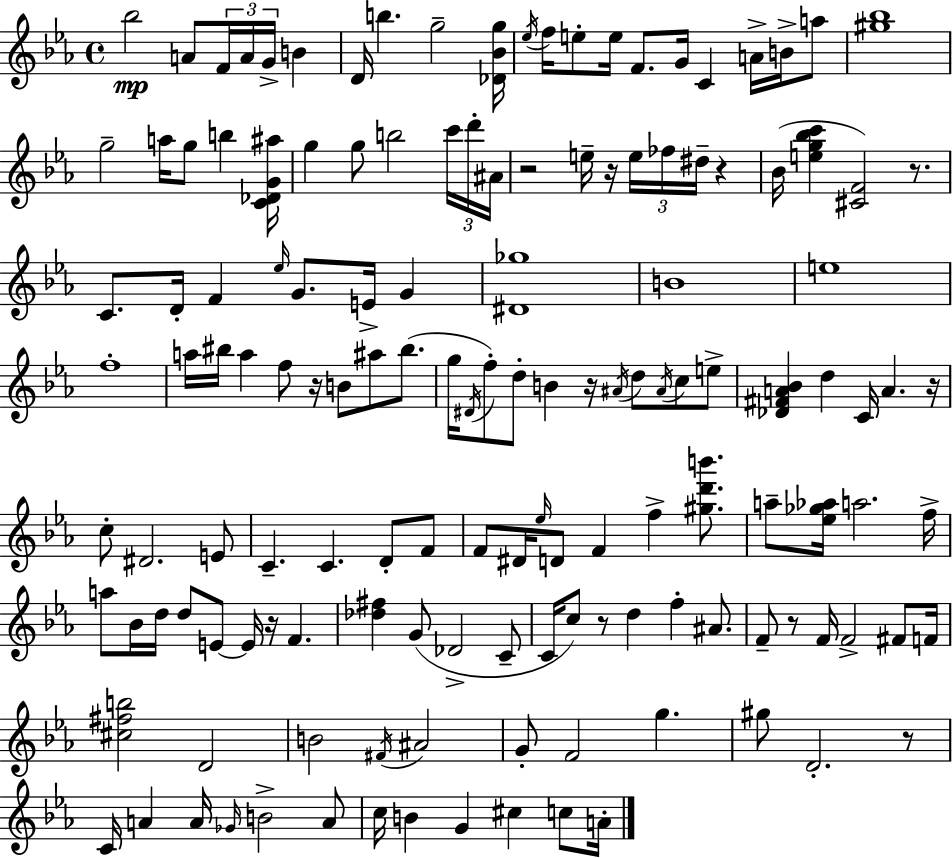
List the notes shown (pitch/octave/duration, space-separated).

Bb5/h A4/e 3(F4/s A4/s G4/s) B4/q D4/s B5/q. G5/h [Db4,Bb4,G5]/s {Eb5/s} F5/s E5/e E5/s F4/e. G4/s C4/q A4/s B4/s A5/e [G#5,Bb5]/w G5/h A5/s G5/e B5/q [C4,Db4,G4,A#5]/s G5/q G5/e B5/h 3(C6/s D6/s A#4/s) R/h E5/s R/s 3(E5/s Fb5/s D#5/s) R/q Bb4/s [E5,G5,Bb5,C6]/q [C#4,F4]/h R/e. C4/e. D4/s F4/q {Eb5/s} G4/e. E4/s G4/q [D#4,Gb5]/w B4/w E5/w F5/w A5/s B#5/s A5/q F5/e R/s B4/e A#5/e B#5/e. G5/s {D#4/s} F5/e D5/e B4/q R/s {A#4/s} D5/e {A#4/s} C5/e E5/e [Db4,F#4,A4,Bb4]/q D5/q C4/s A4/q. R/s C5/e D#4/h. E4/e C4/q. C4/q. D4/e F4/e F4/e D#4/s {Eb5/s} D4/e F4/q F5/q [G#5,D6,B6]/e. A5/e [Eb5,Gb5,Ab5]/s A5/h. F5/s A5/e Bb4/s D5/s D5/e E4/e E4/s R/s F4/q. [Db5,F#5]/q G4/e Db4/h C4/e C4/s C5/e R/e D5/q F5/q A#4/e. F4/e R/e F4/s F4/h F#4/e F4/s [C#5,F#5,B5]/h D4/h B4/h {F#4/s} A#4/h G4/e F4/h G5/q. G#5/e D4/h. R/e C4/s A4/q A4/s {Gb4/s} B4/h A4/e C5/s B4/q G4/q C#5/q C5/e A4/s